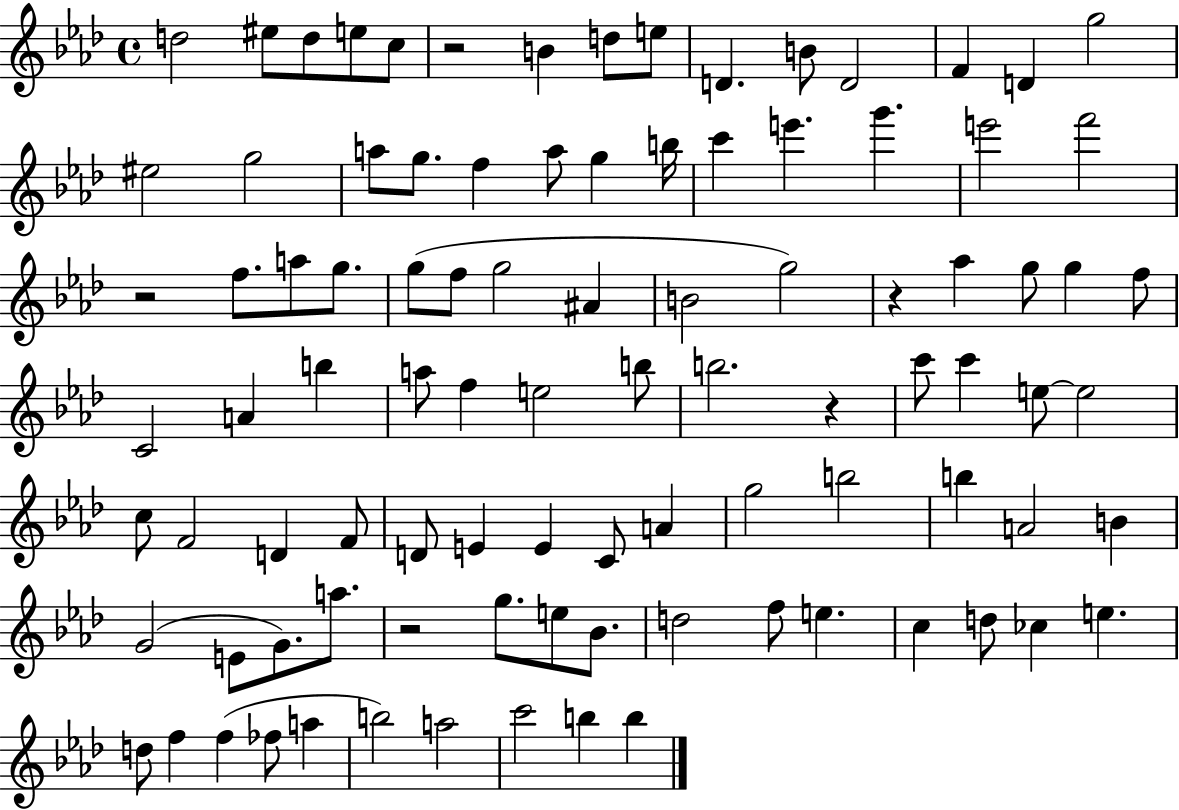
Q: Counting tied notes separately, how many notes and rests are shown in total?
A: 95